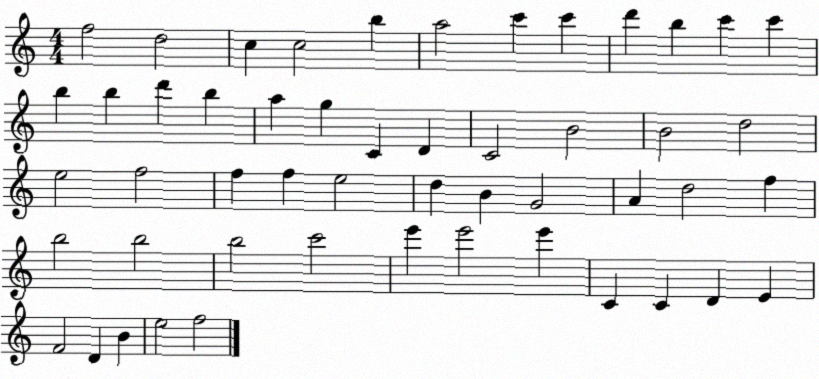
X:1
T:
M:4/4
L:1/8
K:C
f4 d4 | c2 c4 b2 | a4 c'2 c'2 | d'2 b2 c'2 c'2 |
b2 b2 d'2 b2 | a2 g2 C2 D2 | C4 B4 | B4 d4 |
e4 f4 | f2 f2 e4 | d2 B2 G4 | A2 d4 f2 |
b4 b4 | b4 c'4 | e'2 e'4 e'2 | C2 C2 D2 E2 |
F4 D2 B2 | e4 f4 |]